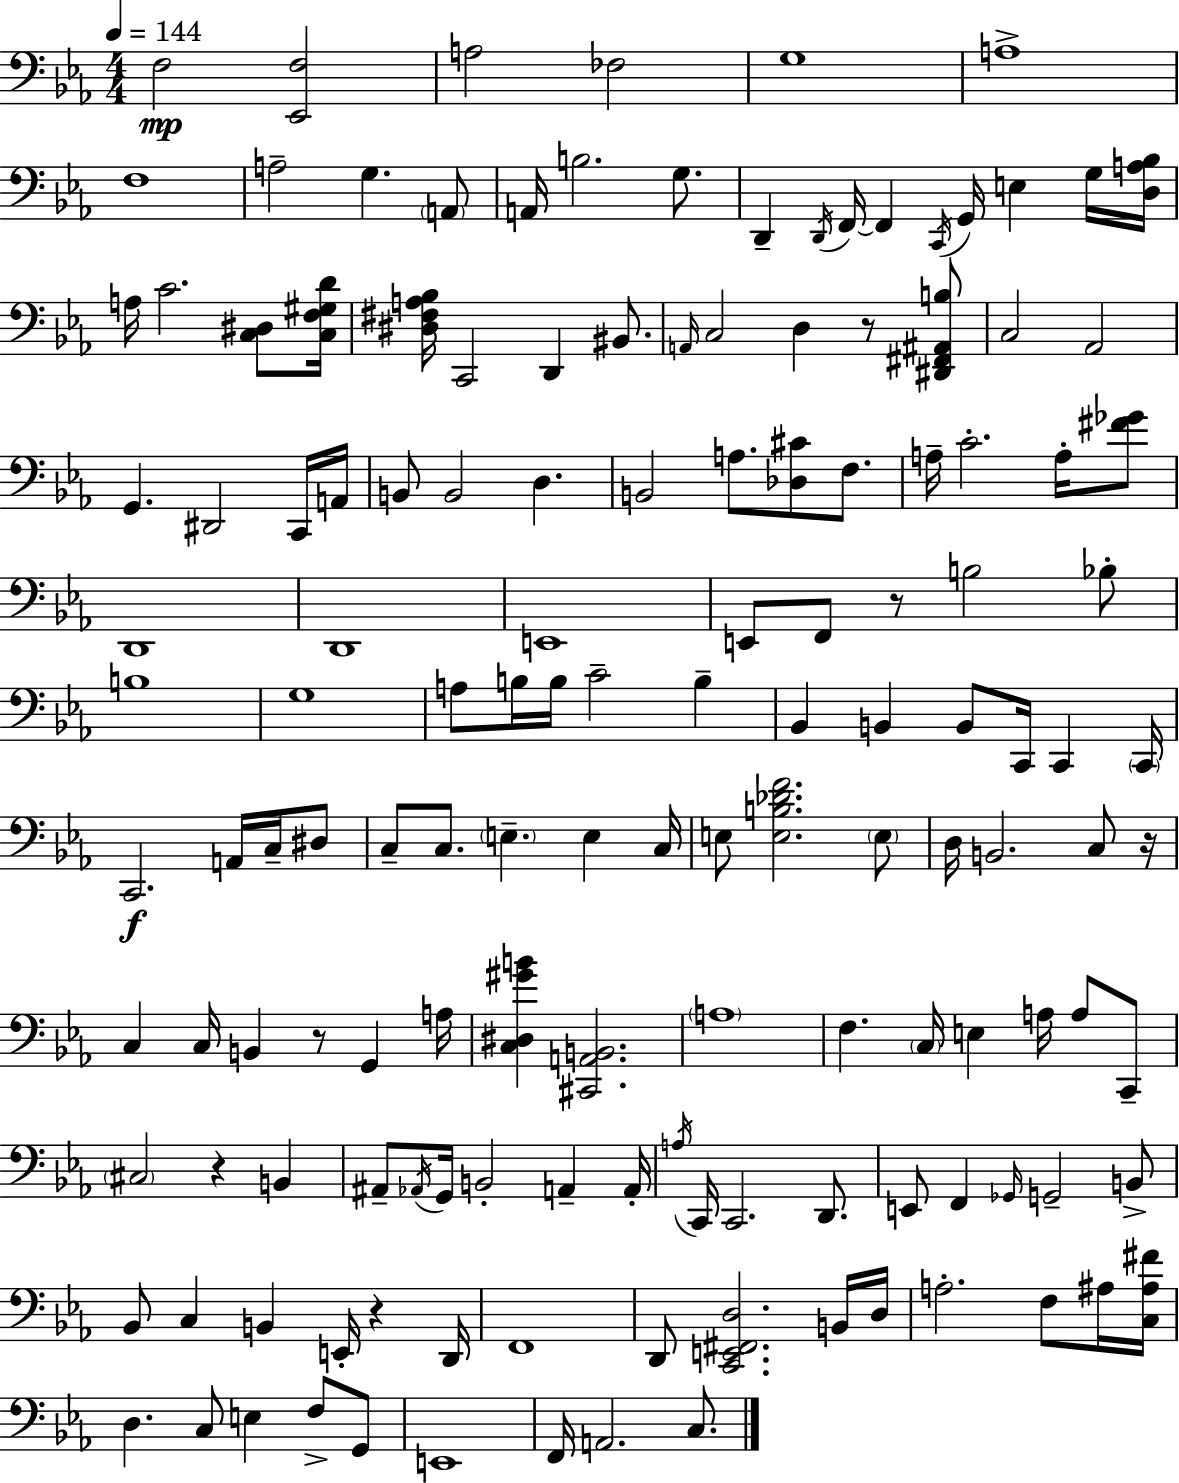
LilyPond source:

{
  \clef bass
  \numericTimeSignature
  \time 4/4
  \key c \minor
  \tempo 4 = 144
  f2\mp <ees, f>2 | a2 fes2 | g1 | a1-> | \break f1 | a2-- g4. \parenthesize a,8 | a,16 b2. g8. | d,4-- \acciaccatura { d,16 } f,16~ f,4 \acciaccatura { c,16 } g,16 e4 g16 <d a bes>16 | \break a16 c'2. <c dis>8 <c f gis d'>16 | <dis fis a bes>16 c,2 d,4 bis,8. | \grace { a,16 } c2 d4 r8 <dis, fis, ais, b>8 | c2 aes,2 | \break g,4. dis,2 c,16 a,16 | b,8 b,2 d4. | b,2 a8. <des cis'>8 f8. | a16-- c'2.-. a16-. <fis' ges'>8 | \break d,1 | d,1 | e,1 | e,8 f,8 r8 b2 bes8-. | \break b1 | g1 | a8 b16 b16 c'2-- b4-- | bes,4 b,4 b,8 c,16 c,4 \parenthesize c,16 | \break c,2.\f a,16 c16-- dis8 | c8-- c8. \parenthesize e4.-- e4 c16 | e8 <e b des' f'>2. \parenthesize e8 | d16 b,2. c8 r16 | \break c4 c16 b,4 r8 g,4 a16 | <c dis gis' b'>4 <cis, a, b,>2. | \parenthesize a1 | f4. \parenthesize c16 e4 a16 a8 c,8-- | \break \parenthesize cis2 r4 b,4 | ais,8-- \acciaccatura { aes,16 } g,16 b,2-. a,4-- a,16-. | \acciaccatura { a16 } c,16 c,2. d,8. | e,8 f,4 \grace { ges,16 } g,2-- b,8-> | \break bes,8 c4 b,4 e,16-. r4 d,16 | f,1 | d,8 <c, e, fis, d>2. b,16 d16 | a2.-. f8 ais16 <c ais fis'>16 | \break d4. c8 e4 f8-> g,8 | e,1 | f,16 a,2. c8. | \bar "|."
}